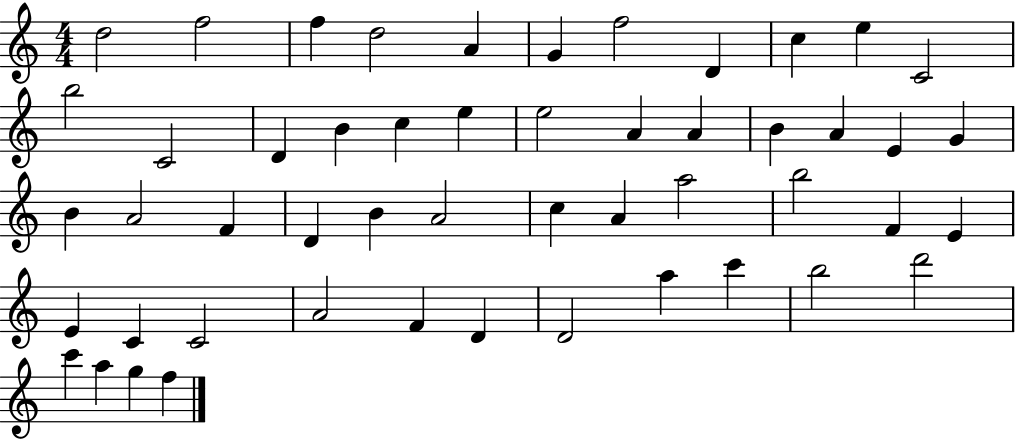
{
  \clef treble
  \numericTimeSignature
  \time 4/4
  \key c \major
  d''2 f''2 | f''4 d''2 a'4 | g'4 f''2 d'4 | c''4 e''4 c'2 | \break b''2 c'2 | d'4 b'4 c''4 e''4 | e''2 a'4 a'4 | b'4 a'4 e'4 g'4 | \break b'4 a'2 f'4 | d'4 b'4 a'2 | c''4 a'4 a''2 | b''2 f'4 e'4 | \break e'4 c'4 c'2 | a'2 f'4 d'4 | d'2 a''4 c'''4 | b''2 d'''2 | \break c'''4 a''4 g''4 f''4 | \bar "|."
}